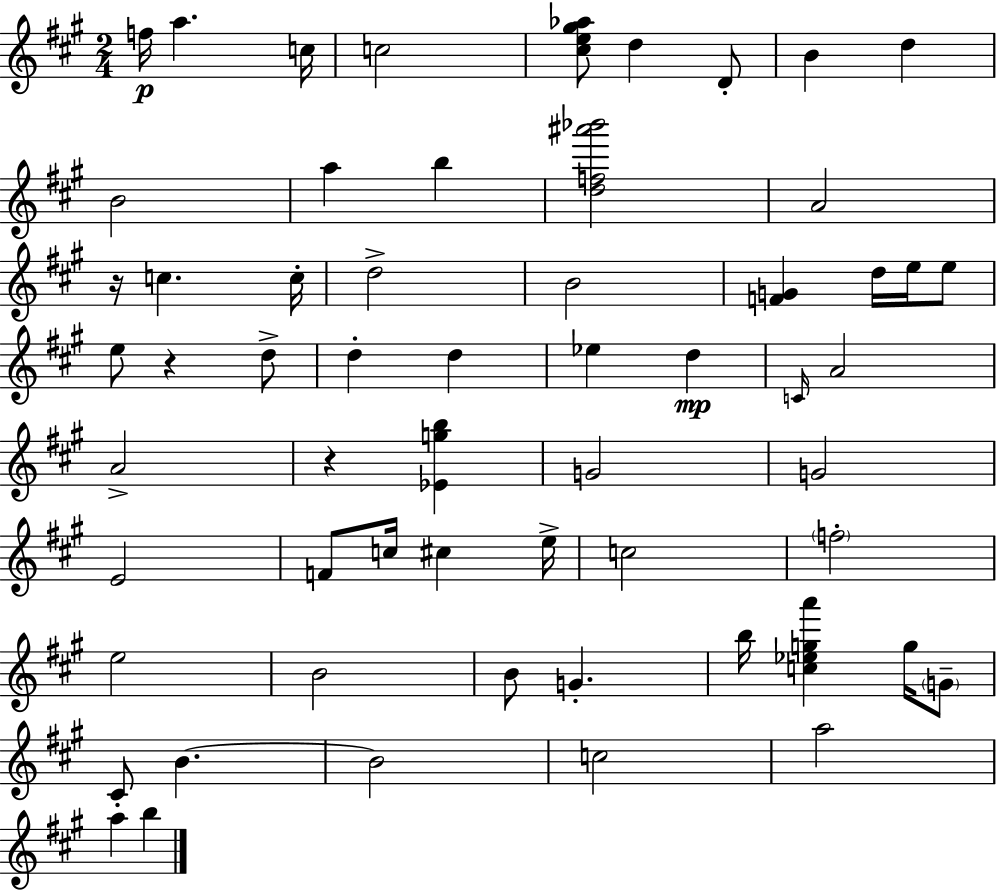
F5/s A5/q. C5/s C5/h [C#5,E5,G#5,Ab5]/e D5/q D4/e B4/q D5/q B4/h A5/q B5/q [D5,F5,A#6,Bb6]/h A4/h R/s C5/q. C5/s D5/h B4/h [F4,G4]/q D5/s E5/s E5/e E5/e R/q D5/e D5/q D5/q Eb5/q D5/q {C4/s} A4/h A4/h R/q [Eb4,G5,B5]/q G4/h G4/h E4/h F4/e C5/s C#5/q E5/s C5/h F5/h E5/h B4/h B4/e G4/q. B5/s [C5,Eb5,G5,A6]/q G5/s G4/e C#4/e B4/q. B4/h C5/h A5/h A5/q B5/q